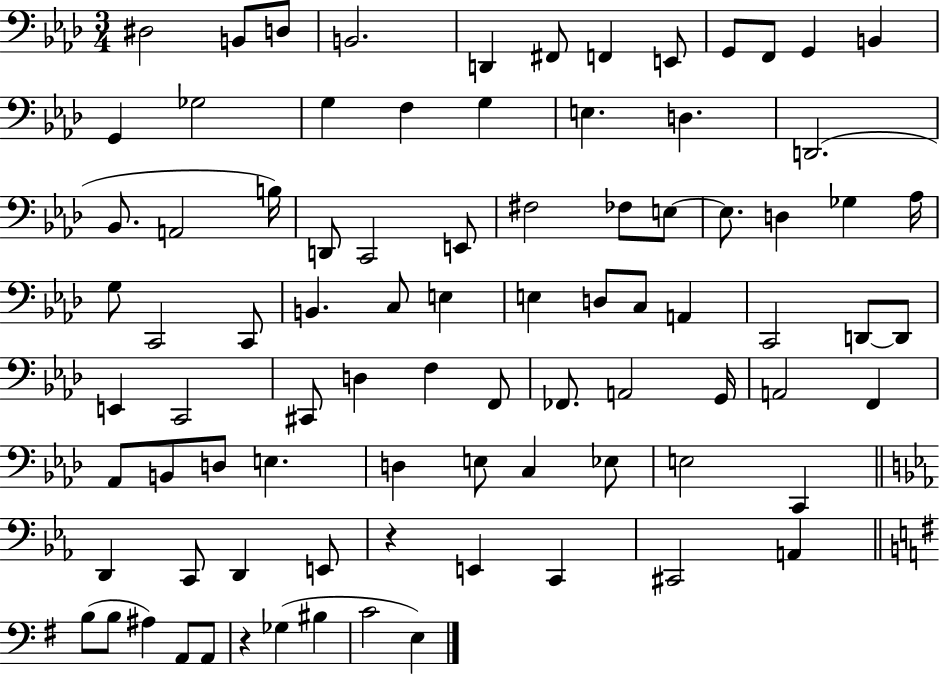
D#3/h B2/e D3/e B2/h. D2/q F#2/e F2/q E2/e G2/e F2/e G2/q B2/q G2/q Gb3/h G3/q F3/q G3/q E3/q. D3/q. D2/h. Bb2/e. A2/h B3/s D2/e C2/h E2/e F#3/h Fb3/e E3/e E3/e. D3/q Gb3/q Ab3/s G3/e C2/h C2/e B2/q. C3/e E3/q E3/q D3/e C3/e A2/q C2/h D2/e D2/e E2/q C2/h C#2/e D3/q F3/q F2/e Fb2/e. A2/h G2/s A2/h F2/q Ab2/e B2/e D3/e E3/q. D3/q E3/e C3/q Eb3/e E3/h C2/q D2/q C2/e D2/q E2/e R/q E2/q C2/q C#2/h A2/q B3/e B3/e A#3/q A2/e A2/e R/q Gb3/q B#3/q C4/h E3/q